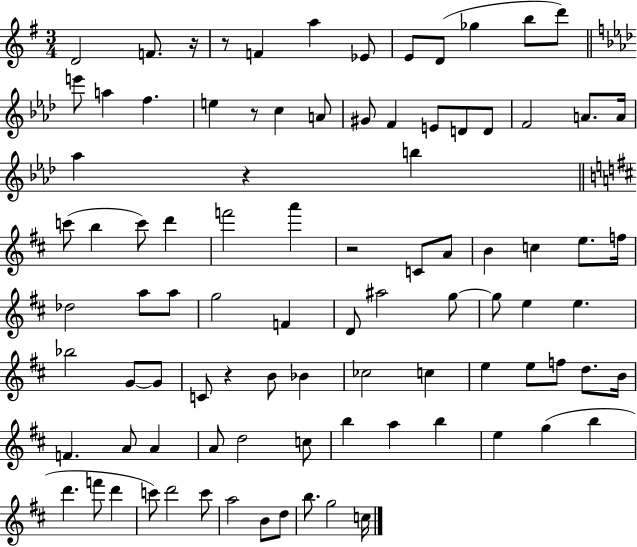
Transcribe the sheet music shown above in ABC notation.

X:1
T:
M:3/4
L:1/8
K:G
D4 =F3/2 z/2 | z =F2 a2 _E | E (D _g2 b d') ||
K:Ab
=e' =a2 f3 | =e2 z c2 =A | ^G F2 =E =D =D | F4 =A3/2 =A/2 |
a2 z2 =b2 ||
K:Bm
(=c' b2 =c') d'2 | =f'4 a'2 | z4 =C A | B2 =c2 e3/2 =f/2 |
_d4 a a | g4 =F2 | D ^a4 g- | g e2 e3 |
_b4 G- G | =C z2 B _B2 | _c4 =c2 | e2 e =f d3/2 B/2 |
=F3 A A2 | A d4 =c | b2 a2 b2 | e2 (g2 b2 |
d'3 =f' d'2 | =c') d'4 =c' | a4 B d | b3/2 g4 =c/2 |]